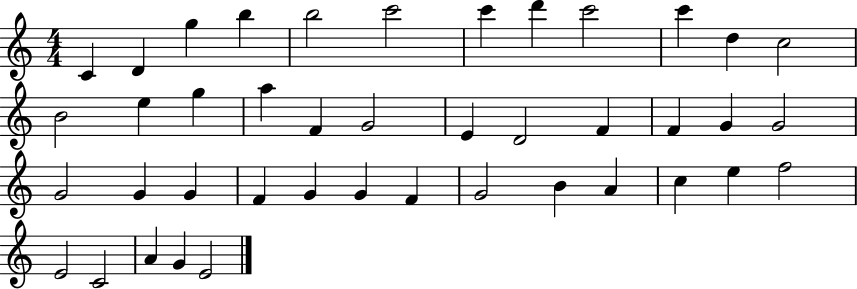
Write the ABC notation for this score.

X:1
T:
M:4/4
L:1/8
K:C
C2 D2 g2 b2 | b4 c'4 | c'2 d'2 c'4 | c'2 d2 c4 |
B4 e2 g2 | a2 F2 G4 | E2 D4 F2 | F2 G2 G4 |
G4 G2 G2 | F2 G2 G2 F2 | G4 B2 A2 | c2 e2 f4 |
E4 C4 | A2 G2 E4 |]